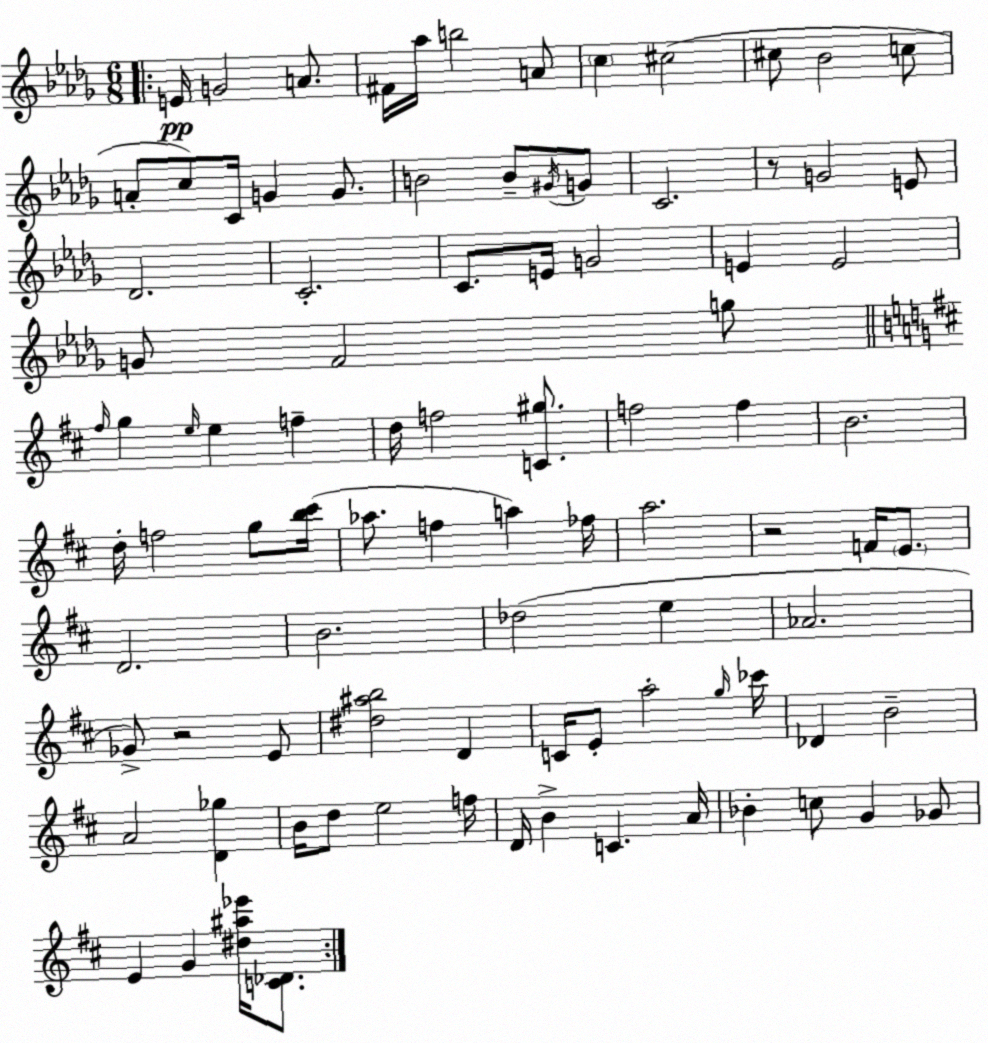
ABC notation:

X:1
T:
M:6/8
L:1/8
K:Bbm
|: !pp!=E/2 =G4 =A3/2 | ^F/2 a/2 =b4 =A | c2 (^c4 | ^c B4 =c |
.=A c) C/2 =G2 =G3/2 | =B4 !tenuto!=B {/^G/2} =G | C6 | z =G4 =E |
D6 | .C6 | C3/2 =E/2 =G4 | =E2 =E4 |
=G F4 =g ||
K:Bm
{f/2} g2 {e/2} e2 !tenuto!=f2 | d/2 =f4 [=C^g]3/2 | =f4 =f2 | B6 |
.d/2 =f4 g ([bc']/2 | _a3/2 =f2 =a2) _f/2 | a6 | z4 =F/2 E3/2 |
D6 | B6 | (_d4 e2 | _A6 |
!accent!_G) z4 E | [^d^ab]4 =D2 | =C/2 .E .a4 {g/2} _c'/2 | _D2 !tenuto!B4 |
A4 [D_g]2 | B/2 d e4 =f/2 | D/2 !accent!B2 =C3 A/2 | ._B2 =c G2 _G |
E2 G2 [^d^a_e']/2 [=C_D]3/2 :|